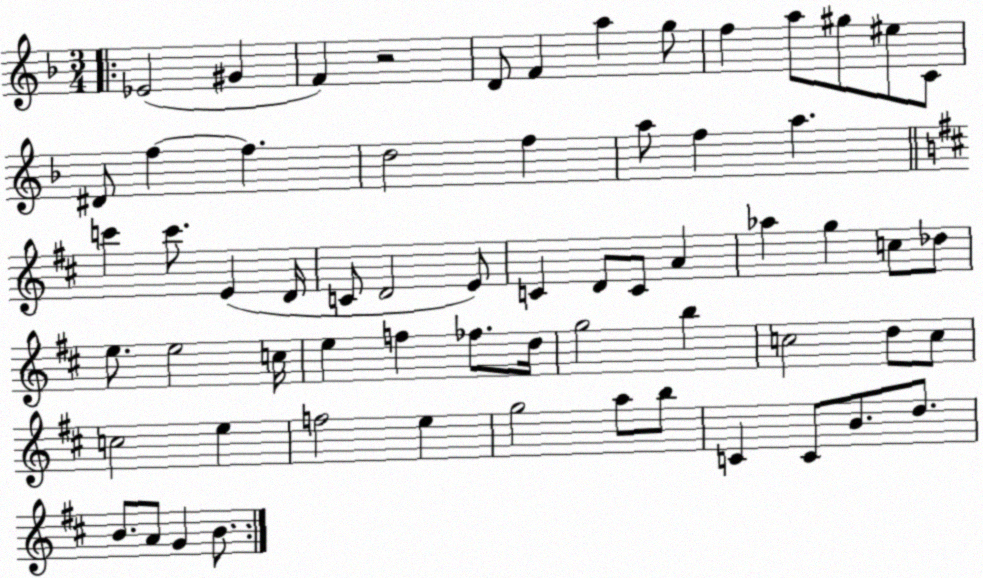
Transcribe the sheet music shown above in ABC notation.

X:1
T:
M:3/4
L:1/8
K:F
|: (_E4 ^G2 | F2) z4 | D F2 a2 g | f2 a ^g ^e C |
^D f2- f3 | d4 f2 | a f2 a3 ||
K:D
=c'2 =c'3/2 (E2 D/2 | =C D4 E) | =C2 D =C A2 | _a2 g2 =c _d |
e3/2 e4 =c/2 | e2 =f2 _f3/2 d/2 | g4 b2 | =c4 d =c |
=c4 e2 | =f4 e2 | g4 a b | =C2 =C B3/2 d3/2 |
B3/2 A G2 B3/2 :|